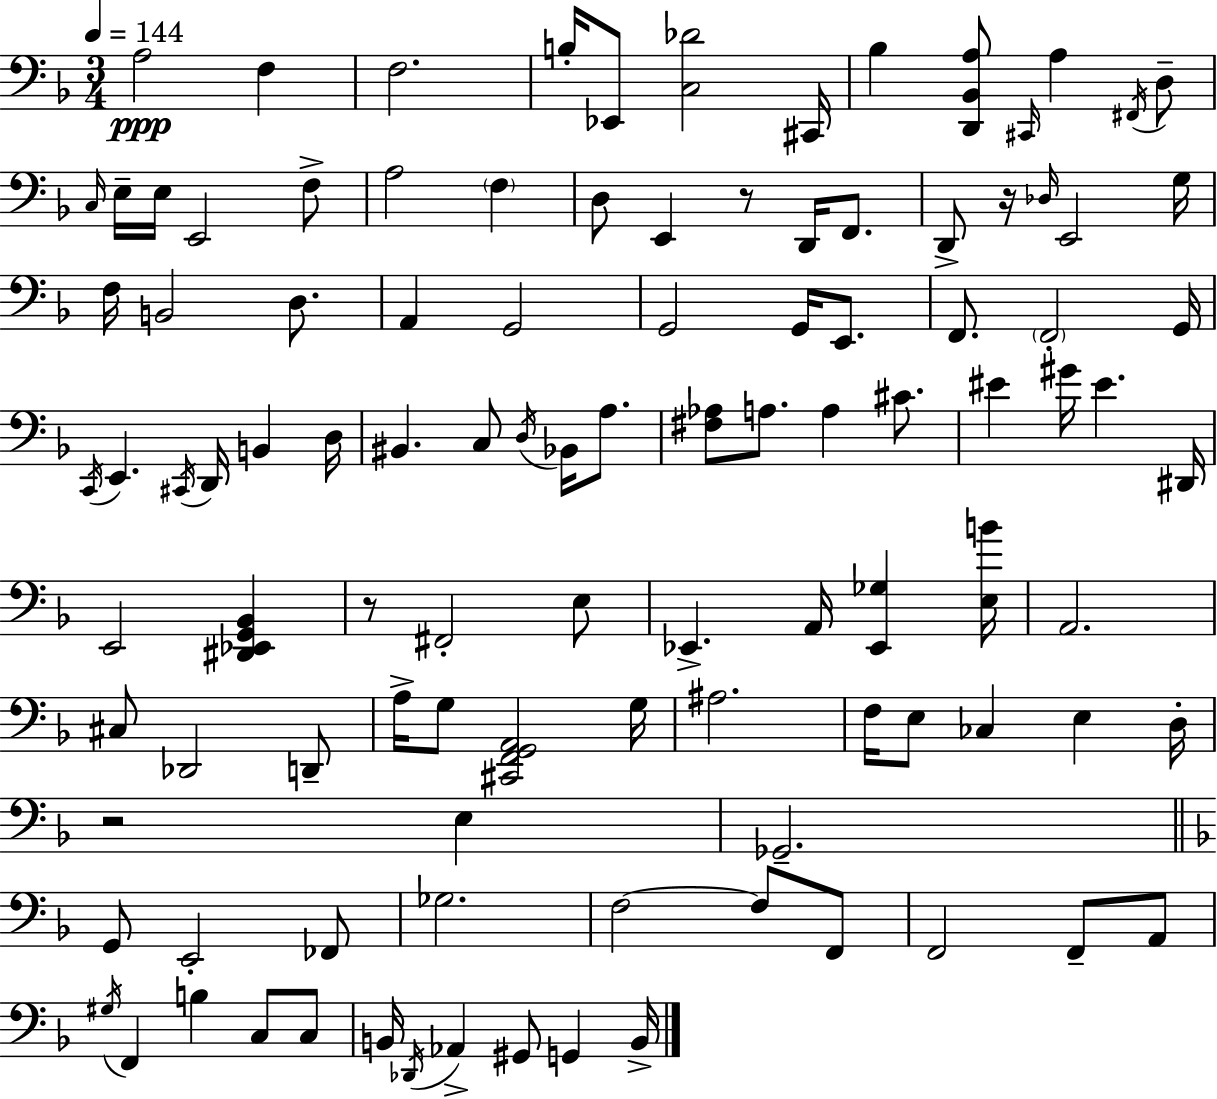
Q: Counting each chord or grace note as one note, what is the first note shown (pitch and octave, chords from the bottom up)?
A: A3